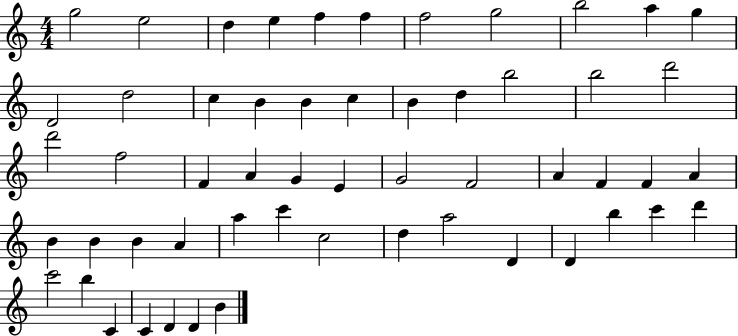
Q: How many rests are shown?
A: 0